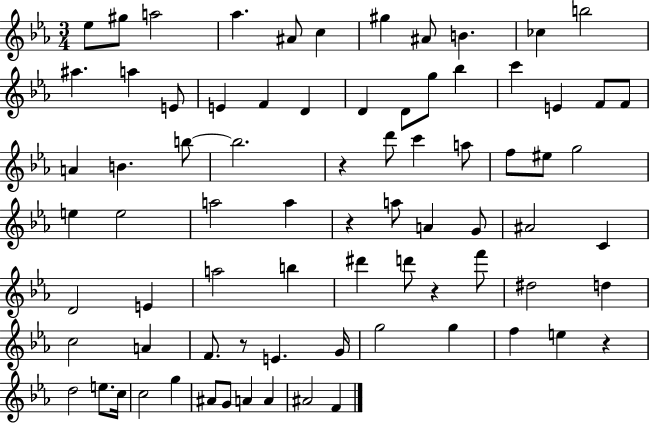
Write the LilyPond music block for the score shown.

{
  \clef treble
  \numericTimeSignature
  \time 3/4
  \key ees \major
  ees''8 gis''8 a''2 | aes''4. ais'8 c''4 | gis''4 ais'8 b'4. | ces''4 b''2 | \break ais''4. a''4 e'8 | e'4 f'4 d'4 | d'4 d'8 g''8 bes''4 | c'''4 e'4 f'8 f'8 | \break a'4 b'4. b''8~ | b''2. | r4 d'''8 c'''4 a''8 | f''8 eis''8 g''2 | \break e''4 e''2 | a''2 a''4 | r4 a''8 a'4 g'8 | ais'2 c'4 | \break d'2 e'4 | a''2 b''4 | dis'''4 d'''8 r4 f'''8 | dis''2 d''4 | \break c''2 a'4 | f'8. r8 e'4. g'16 | g''2 g''4 | f''4 e''4 r4 | \break d''2 e''8. c''16 | c''2 g''4 | ais'8 g'8 a'4 a'4 | ais'2 f'4 | \break \bar "|."
}